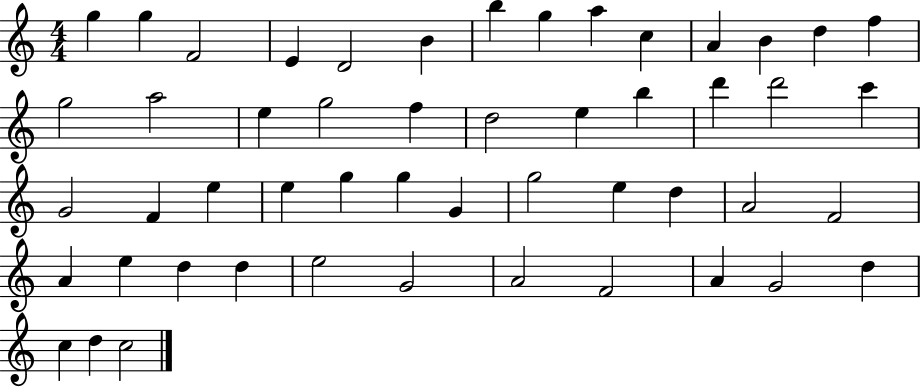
G5/q G5/q F4/h E4/q D4/h B4/q B5/q G5/q A5/q C5/q A4/q B4/q D5/q F5/q G5/h A5/h E5/q G5/h F5/q D5/h E5/q B5/q D6/q D6/h C6/q G4/h F4/q E5/q E5/q G5/q G5/q G4/q G5/h E5/q D5/q A4/h F4/h A4/q E5/q D5/q D5/q E5/h G4/h A4/h F4/h A4/q G4/h D5/q C5/q D5/q C5/h